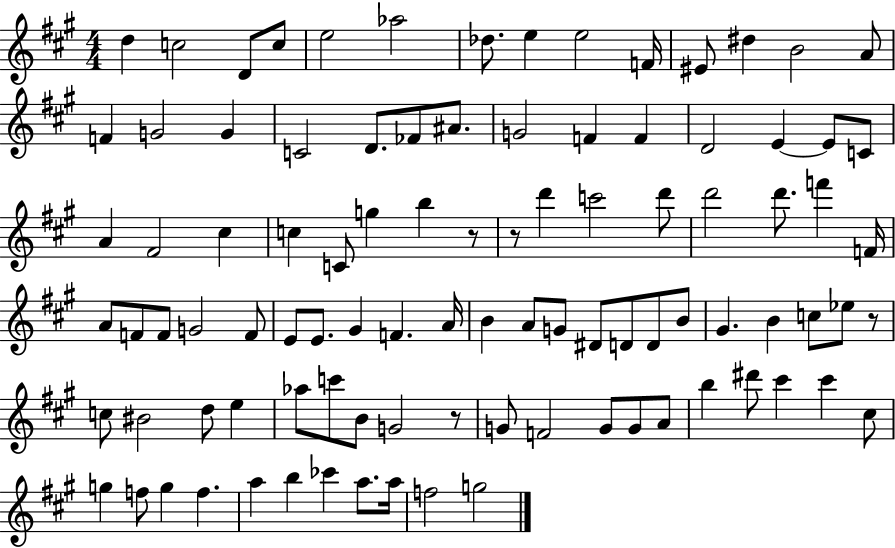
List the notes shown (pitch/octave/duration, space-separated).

D5/q C5/h D4/e C5/e E5/h Ab5/h Db5/e. E5/q E5/h F4/s E#4/e D#5/q B4/h A4/e F4/q G4/h G4/q C4/h D4/e. Fb4/e A#4/e. G4/h F4/q F4/q D4/h E4/q E4/e C4/e A4/q F#4/h C#5/q C5/q C4/e G5/q B5/q R/e R/e D6/q C6/h D6/e D6/h D6/e. F6/q F4/s A4/e F4/e F4/e G4/h F4/e E4/e E4/e. G#4/q F4/q. A4/s B4/q A4/e G4/e D#4/e D4/e D4/e B4/e G#4/q. B4/q C5/e Eb5/e R/e C5/e B#4/h D5/e E5/q Ab5/e C6/e B4/e G4/h R/e G4/e F4/h G4/e G4/e A4/e B5/q D#6/e C#6/q C#6/q C#5/e G5/q F5/e G5/q F5/q. A5/q B5/q Cb6/q A5/e. A5/s F5/h G5/h